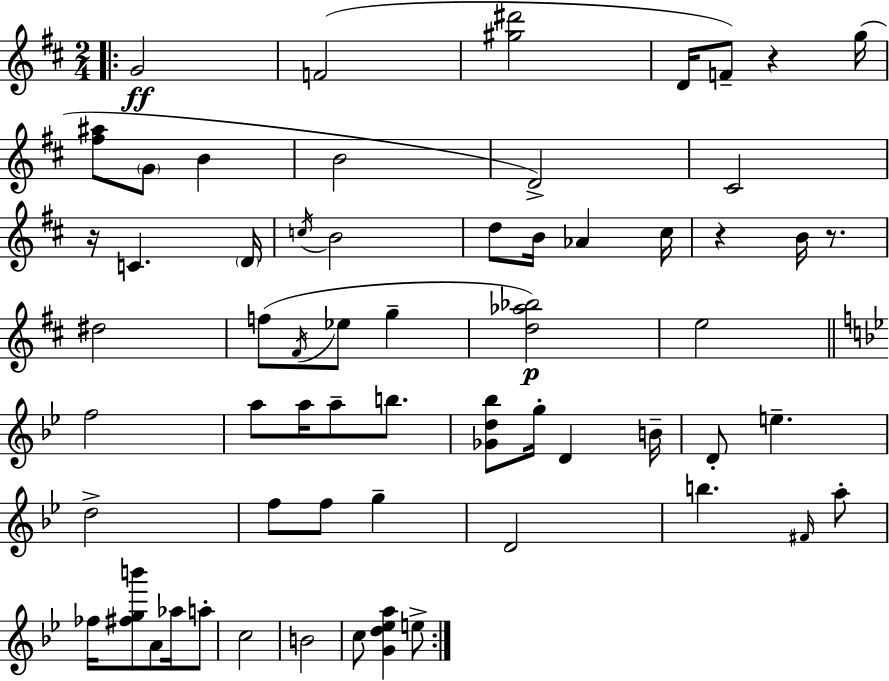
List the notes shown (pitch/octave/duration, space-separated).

G4/h F4/h [G#5,D#6]/h D4/s F4/e R/q G5/s [F#5,A#5]/e G4/e B4/q B4/h D4/h C#4/h R/s C4/q. D4/s {C5/s} B4/h D5/e B4/s Ab4/q C#5/s R/q B4/s R/e. D#5/h F5/e {F#4/s} Eb5/e G5/q [D5,Ab5,Bb5]/h E5/h F5/h A5/e A5/s A5/e B5/e. [Gb4,D5,Bb5]/e G5/s D4/q B4/s D4/e E5/q. D5/h F5/e F5/e G5/q D4/h B5/q. {F#4/s} A5/e Fb5/s [F#5,G5,B6]/e A4/e Ab5/s A5/e C5/h B4/h C5/e [G4,D5,Eb5,A5]/q E5/e